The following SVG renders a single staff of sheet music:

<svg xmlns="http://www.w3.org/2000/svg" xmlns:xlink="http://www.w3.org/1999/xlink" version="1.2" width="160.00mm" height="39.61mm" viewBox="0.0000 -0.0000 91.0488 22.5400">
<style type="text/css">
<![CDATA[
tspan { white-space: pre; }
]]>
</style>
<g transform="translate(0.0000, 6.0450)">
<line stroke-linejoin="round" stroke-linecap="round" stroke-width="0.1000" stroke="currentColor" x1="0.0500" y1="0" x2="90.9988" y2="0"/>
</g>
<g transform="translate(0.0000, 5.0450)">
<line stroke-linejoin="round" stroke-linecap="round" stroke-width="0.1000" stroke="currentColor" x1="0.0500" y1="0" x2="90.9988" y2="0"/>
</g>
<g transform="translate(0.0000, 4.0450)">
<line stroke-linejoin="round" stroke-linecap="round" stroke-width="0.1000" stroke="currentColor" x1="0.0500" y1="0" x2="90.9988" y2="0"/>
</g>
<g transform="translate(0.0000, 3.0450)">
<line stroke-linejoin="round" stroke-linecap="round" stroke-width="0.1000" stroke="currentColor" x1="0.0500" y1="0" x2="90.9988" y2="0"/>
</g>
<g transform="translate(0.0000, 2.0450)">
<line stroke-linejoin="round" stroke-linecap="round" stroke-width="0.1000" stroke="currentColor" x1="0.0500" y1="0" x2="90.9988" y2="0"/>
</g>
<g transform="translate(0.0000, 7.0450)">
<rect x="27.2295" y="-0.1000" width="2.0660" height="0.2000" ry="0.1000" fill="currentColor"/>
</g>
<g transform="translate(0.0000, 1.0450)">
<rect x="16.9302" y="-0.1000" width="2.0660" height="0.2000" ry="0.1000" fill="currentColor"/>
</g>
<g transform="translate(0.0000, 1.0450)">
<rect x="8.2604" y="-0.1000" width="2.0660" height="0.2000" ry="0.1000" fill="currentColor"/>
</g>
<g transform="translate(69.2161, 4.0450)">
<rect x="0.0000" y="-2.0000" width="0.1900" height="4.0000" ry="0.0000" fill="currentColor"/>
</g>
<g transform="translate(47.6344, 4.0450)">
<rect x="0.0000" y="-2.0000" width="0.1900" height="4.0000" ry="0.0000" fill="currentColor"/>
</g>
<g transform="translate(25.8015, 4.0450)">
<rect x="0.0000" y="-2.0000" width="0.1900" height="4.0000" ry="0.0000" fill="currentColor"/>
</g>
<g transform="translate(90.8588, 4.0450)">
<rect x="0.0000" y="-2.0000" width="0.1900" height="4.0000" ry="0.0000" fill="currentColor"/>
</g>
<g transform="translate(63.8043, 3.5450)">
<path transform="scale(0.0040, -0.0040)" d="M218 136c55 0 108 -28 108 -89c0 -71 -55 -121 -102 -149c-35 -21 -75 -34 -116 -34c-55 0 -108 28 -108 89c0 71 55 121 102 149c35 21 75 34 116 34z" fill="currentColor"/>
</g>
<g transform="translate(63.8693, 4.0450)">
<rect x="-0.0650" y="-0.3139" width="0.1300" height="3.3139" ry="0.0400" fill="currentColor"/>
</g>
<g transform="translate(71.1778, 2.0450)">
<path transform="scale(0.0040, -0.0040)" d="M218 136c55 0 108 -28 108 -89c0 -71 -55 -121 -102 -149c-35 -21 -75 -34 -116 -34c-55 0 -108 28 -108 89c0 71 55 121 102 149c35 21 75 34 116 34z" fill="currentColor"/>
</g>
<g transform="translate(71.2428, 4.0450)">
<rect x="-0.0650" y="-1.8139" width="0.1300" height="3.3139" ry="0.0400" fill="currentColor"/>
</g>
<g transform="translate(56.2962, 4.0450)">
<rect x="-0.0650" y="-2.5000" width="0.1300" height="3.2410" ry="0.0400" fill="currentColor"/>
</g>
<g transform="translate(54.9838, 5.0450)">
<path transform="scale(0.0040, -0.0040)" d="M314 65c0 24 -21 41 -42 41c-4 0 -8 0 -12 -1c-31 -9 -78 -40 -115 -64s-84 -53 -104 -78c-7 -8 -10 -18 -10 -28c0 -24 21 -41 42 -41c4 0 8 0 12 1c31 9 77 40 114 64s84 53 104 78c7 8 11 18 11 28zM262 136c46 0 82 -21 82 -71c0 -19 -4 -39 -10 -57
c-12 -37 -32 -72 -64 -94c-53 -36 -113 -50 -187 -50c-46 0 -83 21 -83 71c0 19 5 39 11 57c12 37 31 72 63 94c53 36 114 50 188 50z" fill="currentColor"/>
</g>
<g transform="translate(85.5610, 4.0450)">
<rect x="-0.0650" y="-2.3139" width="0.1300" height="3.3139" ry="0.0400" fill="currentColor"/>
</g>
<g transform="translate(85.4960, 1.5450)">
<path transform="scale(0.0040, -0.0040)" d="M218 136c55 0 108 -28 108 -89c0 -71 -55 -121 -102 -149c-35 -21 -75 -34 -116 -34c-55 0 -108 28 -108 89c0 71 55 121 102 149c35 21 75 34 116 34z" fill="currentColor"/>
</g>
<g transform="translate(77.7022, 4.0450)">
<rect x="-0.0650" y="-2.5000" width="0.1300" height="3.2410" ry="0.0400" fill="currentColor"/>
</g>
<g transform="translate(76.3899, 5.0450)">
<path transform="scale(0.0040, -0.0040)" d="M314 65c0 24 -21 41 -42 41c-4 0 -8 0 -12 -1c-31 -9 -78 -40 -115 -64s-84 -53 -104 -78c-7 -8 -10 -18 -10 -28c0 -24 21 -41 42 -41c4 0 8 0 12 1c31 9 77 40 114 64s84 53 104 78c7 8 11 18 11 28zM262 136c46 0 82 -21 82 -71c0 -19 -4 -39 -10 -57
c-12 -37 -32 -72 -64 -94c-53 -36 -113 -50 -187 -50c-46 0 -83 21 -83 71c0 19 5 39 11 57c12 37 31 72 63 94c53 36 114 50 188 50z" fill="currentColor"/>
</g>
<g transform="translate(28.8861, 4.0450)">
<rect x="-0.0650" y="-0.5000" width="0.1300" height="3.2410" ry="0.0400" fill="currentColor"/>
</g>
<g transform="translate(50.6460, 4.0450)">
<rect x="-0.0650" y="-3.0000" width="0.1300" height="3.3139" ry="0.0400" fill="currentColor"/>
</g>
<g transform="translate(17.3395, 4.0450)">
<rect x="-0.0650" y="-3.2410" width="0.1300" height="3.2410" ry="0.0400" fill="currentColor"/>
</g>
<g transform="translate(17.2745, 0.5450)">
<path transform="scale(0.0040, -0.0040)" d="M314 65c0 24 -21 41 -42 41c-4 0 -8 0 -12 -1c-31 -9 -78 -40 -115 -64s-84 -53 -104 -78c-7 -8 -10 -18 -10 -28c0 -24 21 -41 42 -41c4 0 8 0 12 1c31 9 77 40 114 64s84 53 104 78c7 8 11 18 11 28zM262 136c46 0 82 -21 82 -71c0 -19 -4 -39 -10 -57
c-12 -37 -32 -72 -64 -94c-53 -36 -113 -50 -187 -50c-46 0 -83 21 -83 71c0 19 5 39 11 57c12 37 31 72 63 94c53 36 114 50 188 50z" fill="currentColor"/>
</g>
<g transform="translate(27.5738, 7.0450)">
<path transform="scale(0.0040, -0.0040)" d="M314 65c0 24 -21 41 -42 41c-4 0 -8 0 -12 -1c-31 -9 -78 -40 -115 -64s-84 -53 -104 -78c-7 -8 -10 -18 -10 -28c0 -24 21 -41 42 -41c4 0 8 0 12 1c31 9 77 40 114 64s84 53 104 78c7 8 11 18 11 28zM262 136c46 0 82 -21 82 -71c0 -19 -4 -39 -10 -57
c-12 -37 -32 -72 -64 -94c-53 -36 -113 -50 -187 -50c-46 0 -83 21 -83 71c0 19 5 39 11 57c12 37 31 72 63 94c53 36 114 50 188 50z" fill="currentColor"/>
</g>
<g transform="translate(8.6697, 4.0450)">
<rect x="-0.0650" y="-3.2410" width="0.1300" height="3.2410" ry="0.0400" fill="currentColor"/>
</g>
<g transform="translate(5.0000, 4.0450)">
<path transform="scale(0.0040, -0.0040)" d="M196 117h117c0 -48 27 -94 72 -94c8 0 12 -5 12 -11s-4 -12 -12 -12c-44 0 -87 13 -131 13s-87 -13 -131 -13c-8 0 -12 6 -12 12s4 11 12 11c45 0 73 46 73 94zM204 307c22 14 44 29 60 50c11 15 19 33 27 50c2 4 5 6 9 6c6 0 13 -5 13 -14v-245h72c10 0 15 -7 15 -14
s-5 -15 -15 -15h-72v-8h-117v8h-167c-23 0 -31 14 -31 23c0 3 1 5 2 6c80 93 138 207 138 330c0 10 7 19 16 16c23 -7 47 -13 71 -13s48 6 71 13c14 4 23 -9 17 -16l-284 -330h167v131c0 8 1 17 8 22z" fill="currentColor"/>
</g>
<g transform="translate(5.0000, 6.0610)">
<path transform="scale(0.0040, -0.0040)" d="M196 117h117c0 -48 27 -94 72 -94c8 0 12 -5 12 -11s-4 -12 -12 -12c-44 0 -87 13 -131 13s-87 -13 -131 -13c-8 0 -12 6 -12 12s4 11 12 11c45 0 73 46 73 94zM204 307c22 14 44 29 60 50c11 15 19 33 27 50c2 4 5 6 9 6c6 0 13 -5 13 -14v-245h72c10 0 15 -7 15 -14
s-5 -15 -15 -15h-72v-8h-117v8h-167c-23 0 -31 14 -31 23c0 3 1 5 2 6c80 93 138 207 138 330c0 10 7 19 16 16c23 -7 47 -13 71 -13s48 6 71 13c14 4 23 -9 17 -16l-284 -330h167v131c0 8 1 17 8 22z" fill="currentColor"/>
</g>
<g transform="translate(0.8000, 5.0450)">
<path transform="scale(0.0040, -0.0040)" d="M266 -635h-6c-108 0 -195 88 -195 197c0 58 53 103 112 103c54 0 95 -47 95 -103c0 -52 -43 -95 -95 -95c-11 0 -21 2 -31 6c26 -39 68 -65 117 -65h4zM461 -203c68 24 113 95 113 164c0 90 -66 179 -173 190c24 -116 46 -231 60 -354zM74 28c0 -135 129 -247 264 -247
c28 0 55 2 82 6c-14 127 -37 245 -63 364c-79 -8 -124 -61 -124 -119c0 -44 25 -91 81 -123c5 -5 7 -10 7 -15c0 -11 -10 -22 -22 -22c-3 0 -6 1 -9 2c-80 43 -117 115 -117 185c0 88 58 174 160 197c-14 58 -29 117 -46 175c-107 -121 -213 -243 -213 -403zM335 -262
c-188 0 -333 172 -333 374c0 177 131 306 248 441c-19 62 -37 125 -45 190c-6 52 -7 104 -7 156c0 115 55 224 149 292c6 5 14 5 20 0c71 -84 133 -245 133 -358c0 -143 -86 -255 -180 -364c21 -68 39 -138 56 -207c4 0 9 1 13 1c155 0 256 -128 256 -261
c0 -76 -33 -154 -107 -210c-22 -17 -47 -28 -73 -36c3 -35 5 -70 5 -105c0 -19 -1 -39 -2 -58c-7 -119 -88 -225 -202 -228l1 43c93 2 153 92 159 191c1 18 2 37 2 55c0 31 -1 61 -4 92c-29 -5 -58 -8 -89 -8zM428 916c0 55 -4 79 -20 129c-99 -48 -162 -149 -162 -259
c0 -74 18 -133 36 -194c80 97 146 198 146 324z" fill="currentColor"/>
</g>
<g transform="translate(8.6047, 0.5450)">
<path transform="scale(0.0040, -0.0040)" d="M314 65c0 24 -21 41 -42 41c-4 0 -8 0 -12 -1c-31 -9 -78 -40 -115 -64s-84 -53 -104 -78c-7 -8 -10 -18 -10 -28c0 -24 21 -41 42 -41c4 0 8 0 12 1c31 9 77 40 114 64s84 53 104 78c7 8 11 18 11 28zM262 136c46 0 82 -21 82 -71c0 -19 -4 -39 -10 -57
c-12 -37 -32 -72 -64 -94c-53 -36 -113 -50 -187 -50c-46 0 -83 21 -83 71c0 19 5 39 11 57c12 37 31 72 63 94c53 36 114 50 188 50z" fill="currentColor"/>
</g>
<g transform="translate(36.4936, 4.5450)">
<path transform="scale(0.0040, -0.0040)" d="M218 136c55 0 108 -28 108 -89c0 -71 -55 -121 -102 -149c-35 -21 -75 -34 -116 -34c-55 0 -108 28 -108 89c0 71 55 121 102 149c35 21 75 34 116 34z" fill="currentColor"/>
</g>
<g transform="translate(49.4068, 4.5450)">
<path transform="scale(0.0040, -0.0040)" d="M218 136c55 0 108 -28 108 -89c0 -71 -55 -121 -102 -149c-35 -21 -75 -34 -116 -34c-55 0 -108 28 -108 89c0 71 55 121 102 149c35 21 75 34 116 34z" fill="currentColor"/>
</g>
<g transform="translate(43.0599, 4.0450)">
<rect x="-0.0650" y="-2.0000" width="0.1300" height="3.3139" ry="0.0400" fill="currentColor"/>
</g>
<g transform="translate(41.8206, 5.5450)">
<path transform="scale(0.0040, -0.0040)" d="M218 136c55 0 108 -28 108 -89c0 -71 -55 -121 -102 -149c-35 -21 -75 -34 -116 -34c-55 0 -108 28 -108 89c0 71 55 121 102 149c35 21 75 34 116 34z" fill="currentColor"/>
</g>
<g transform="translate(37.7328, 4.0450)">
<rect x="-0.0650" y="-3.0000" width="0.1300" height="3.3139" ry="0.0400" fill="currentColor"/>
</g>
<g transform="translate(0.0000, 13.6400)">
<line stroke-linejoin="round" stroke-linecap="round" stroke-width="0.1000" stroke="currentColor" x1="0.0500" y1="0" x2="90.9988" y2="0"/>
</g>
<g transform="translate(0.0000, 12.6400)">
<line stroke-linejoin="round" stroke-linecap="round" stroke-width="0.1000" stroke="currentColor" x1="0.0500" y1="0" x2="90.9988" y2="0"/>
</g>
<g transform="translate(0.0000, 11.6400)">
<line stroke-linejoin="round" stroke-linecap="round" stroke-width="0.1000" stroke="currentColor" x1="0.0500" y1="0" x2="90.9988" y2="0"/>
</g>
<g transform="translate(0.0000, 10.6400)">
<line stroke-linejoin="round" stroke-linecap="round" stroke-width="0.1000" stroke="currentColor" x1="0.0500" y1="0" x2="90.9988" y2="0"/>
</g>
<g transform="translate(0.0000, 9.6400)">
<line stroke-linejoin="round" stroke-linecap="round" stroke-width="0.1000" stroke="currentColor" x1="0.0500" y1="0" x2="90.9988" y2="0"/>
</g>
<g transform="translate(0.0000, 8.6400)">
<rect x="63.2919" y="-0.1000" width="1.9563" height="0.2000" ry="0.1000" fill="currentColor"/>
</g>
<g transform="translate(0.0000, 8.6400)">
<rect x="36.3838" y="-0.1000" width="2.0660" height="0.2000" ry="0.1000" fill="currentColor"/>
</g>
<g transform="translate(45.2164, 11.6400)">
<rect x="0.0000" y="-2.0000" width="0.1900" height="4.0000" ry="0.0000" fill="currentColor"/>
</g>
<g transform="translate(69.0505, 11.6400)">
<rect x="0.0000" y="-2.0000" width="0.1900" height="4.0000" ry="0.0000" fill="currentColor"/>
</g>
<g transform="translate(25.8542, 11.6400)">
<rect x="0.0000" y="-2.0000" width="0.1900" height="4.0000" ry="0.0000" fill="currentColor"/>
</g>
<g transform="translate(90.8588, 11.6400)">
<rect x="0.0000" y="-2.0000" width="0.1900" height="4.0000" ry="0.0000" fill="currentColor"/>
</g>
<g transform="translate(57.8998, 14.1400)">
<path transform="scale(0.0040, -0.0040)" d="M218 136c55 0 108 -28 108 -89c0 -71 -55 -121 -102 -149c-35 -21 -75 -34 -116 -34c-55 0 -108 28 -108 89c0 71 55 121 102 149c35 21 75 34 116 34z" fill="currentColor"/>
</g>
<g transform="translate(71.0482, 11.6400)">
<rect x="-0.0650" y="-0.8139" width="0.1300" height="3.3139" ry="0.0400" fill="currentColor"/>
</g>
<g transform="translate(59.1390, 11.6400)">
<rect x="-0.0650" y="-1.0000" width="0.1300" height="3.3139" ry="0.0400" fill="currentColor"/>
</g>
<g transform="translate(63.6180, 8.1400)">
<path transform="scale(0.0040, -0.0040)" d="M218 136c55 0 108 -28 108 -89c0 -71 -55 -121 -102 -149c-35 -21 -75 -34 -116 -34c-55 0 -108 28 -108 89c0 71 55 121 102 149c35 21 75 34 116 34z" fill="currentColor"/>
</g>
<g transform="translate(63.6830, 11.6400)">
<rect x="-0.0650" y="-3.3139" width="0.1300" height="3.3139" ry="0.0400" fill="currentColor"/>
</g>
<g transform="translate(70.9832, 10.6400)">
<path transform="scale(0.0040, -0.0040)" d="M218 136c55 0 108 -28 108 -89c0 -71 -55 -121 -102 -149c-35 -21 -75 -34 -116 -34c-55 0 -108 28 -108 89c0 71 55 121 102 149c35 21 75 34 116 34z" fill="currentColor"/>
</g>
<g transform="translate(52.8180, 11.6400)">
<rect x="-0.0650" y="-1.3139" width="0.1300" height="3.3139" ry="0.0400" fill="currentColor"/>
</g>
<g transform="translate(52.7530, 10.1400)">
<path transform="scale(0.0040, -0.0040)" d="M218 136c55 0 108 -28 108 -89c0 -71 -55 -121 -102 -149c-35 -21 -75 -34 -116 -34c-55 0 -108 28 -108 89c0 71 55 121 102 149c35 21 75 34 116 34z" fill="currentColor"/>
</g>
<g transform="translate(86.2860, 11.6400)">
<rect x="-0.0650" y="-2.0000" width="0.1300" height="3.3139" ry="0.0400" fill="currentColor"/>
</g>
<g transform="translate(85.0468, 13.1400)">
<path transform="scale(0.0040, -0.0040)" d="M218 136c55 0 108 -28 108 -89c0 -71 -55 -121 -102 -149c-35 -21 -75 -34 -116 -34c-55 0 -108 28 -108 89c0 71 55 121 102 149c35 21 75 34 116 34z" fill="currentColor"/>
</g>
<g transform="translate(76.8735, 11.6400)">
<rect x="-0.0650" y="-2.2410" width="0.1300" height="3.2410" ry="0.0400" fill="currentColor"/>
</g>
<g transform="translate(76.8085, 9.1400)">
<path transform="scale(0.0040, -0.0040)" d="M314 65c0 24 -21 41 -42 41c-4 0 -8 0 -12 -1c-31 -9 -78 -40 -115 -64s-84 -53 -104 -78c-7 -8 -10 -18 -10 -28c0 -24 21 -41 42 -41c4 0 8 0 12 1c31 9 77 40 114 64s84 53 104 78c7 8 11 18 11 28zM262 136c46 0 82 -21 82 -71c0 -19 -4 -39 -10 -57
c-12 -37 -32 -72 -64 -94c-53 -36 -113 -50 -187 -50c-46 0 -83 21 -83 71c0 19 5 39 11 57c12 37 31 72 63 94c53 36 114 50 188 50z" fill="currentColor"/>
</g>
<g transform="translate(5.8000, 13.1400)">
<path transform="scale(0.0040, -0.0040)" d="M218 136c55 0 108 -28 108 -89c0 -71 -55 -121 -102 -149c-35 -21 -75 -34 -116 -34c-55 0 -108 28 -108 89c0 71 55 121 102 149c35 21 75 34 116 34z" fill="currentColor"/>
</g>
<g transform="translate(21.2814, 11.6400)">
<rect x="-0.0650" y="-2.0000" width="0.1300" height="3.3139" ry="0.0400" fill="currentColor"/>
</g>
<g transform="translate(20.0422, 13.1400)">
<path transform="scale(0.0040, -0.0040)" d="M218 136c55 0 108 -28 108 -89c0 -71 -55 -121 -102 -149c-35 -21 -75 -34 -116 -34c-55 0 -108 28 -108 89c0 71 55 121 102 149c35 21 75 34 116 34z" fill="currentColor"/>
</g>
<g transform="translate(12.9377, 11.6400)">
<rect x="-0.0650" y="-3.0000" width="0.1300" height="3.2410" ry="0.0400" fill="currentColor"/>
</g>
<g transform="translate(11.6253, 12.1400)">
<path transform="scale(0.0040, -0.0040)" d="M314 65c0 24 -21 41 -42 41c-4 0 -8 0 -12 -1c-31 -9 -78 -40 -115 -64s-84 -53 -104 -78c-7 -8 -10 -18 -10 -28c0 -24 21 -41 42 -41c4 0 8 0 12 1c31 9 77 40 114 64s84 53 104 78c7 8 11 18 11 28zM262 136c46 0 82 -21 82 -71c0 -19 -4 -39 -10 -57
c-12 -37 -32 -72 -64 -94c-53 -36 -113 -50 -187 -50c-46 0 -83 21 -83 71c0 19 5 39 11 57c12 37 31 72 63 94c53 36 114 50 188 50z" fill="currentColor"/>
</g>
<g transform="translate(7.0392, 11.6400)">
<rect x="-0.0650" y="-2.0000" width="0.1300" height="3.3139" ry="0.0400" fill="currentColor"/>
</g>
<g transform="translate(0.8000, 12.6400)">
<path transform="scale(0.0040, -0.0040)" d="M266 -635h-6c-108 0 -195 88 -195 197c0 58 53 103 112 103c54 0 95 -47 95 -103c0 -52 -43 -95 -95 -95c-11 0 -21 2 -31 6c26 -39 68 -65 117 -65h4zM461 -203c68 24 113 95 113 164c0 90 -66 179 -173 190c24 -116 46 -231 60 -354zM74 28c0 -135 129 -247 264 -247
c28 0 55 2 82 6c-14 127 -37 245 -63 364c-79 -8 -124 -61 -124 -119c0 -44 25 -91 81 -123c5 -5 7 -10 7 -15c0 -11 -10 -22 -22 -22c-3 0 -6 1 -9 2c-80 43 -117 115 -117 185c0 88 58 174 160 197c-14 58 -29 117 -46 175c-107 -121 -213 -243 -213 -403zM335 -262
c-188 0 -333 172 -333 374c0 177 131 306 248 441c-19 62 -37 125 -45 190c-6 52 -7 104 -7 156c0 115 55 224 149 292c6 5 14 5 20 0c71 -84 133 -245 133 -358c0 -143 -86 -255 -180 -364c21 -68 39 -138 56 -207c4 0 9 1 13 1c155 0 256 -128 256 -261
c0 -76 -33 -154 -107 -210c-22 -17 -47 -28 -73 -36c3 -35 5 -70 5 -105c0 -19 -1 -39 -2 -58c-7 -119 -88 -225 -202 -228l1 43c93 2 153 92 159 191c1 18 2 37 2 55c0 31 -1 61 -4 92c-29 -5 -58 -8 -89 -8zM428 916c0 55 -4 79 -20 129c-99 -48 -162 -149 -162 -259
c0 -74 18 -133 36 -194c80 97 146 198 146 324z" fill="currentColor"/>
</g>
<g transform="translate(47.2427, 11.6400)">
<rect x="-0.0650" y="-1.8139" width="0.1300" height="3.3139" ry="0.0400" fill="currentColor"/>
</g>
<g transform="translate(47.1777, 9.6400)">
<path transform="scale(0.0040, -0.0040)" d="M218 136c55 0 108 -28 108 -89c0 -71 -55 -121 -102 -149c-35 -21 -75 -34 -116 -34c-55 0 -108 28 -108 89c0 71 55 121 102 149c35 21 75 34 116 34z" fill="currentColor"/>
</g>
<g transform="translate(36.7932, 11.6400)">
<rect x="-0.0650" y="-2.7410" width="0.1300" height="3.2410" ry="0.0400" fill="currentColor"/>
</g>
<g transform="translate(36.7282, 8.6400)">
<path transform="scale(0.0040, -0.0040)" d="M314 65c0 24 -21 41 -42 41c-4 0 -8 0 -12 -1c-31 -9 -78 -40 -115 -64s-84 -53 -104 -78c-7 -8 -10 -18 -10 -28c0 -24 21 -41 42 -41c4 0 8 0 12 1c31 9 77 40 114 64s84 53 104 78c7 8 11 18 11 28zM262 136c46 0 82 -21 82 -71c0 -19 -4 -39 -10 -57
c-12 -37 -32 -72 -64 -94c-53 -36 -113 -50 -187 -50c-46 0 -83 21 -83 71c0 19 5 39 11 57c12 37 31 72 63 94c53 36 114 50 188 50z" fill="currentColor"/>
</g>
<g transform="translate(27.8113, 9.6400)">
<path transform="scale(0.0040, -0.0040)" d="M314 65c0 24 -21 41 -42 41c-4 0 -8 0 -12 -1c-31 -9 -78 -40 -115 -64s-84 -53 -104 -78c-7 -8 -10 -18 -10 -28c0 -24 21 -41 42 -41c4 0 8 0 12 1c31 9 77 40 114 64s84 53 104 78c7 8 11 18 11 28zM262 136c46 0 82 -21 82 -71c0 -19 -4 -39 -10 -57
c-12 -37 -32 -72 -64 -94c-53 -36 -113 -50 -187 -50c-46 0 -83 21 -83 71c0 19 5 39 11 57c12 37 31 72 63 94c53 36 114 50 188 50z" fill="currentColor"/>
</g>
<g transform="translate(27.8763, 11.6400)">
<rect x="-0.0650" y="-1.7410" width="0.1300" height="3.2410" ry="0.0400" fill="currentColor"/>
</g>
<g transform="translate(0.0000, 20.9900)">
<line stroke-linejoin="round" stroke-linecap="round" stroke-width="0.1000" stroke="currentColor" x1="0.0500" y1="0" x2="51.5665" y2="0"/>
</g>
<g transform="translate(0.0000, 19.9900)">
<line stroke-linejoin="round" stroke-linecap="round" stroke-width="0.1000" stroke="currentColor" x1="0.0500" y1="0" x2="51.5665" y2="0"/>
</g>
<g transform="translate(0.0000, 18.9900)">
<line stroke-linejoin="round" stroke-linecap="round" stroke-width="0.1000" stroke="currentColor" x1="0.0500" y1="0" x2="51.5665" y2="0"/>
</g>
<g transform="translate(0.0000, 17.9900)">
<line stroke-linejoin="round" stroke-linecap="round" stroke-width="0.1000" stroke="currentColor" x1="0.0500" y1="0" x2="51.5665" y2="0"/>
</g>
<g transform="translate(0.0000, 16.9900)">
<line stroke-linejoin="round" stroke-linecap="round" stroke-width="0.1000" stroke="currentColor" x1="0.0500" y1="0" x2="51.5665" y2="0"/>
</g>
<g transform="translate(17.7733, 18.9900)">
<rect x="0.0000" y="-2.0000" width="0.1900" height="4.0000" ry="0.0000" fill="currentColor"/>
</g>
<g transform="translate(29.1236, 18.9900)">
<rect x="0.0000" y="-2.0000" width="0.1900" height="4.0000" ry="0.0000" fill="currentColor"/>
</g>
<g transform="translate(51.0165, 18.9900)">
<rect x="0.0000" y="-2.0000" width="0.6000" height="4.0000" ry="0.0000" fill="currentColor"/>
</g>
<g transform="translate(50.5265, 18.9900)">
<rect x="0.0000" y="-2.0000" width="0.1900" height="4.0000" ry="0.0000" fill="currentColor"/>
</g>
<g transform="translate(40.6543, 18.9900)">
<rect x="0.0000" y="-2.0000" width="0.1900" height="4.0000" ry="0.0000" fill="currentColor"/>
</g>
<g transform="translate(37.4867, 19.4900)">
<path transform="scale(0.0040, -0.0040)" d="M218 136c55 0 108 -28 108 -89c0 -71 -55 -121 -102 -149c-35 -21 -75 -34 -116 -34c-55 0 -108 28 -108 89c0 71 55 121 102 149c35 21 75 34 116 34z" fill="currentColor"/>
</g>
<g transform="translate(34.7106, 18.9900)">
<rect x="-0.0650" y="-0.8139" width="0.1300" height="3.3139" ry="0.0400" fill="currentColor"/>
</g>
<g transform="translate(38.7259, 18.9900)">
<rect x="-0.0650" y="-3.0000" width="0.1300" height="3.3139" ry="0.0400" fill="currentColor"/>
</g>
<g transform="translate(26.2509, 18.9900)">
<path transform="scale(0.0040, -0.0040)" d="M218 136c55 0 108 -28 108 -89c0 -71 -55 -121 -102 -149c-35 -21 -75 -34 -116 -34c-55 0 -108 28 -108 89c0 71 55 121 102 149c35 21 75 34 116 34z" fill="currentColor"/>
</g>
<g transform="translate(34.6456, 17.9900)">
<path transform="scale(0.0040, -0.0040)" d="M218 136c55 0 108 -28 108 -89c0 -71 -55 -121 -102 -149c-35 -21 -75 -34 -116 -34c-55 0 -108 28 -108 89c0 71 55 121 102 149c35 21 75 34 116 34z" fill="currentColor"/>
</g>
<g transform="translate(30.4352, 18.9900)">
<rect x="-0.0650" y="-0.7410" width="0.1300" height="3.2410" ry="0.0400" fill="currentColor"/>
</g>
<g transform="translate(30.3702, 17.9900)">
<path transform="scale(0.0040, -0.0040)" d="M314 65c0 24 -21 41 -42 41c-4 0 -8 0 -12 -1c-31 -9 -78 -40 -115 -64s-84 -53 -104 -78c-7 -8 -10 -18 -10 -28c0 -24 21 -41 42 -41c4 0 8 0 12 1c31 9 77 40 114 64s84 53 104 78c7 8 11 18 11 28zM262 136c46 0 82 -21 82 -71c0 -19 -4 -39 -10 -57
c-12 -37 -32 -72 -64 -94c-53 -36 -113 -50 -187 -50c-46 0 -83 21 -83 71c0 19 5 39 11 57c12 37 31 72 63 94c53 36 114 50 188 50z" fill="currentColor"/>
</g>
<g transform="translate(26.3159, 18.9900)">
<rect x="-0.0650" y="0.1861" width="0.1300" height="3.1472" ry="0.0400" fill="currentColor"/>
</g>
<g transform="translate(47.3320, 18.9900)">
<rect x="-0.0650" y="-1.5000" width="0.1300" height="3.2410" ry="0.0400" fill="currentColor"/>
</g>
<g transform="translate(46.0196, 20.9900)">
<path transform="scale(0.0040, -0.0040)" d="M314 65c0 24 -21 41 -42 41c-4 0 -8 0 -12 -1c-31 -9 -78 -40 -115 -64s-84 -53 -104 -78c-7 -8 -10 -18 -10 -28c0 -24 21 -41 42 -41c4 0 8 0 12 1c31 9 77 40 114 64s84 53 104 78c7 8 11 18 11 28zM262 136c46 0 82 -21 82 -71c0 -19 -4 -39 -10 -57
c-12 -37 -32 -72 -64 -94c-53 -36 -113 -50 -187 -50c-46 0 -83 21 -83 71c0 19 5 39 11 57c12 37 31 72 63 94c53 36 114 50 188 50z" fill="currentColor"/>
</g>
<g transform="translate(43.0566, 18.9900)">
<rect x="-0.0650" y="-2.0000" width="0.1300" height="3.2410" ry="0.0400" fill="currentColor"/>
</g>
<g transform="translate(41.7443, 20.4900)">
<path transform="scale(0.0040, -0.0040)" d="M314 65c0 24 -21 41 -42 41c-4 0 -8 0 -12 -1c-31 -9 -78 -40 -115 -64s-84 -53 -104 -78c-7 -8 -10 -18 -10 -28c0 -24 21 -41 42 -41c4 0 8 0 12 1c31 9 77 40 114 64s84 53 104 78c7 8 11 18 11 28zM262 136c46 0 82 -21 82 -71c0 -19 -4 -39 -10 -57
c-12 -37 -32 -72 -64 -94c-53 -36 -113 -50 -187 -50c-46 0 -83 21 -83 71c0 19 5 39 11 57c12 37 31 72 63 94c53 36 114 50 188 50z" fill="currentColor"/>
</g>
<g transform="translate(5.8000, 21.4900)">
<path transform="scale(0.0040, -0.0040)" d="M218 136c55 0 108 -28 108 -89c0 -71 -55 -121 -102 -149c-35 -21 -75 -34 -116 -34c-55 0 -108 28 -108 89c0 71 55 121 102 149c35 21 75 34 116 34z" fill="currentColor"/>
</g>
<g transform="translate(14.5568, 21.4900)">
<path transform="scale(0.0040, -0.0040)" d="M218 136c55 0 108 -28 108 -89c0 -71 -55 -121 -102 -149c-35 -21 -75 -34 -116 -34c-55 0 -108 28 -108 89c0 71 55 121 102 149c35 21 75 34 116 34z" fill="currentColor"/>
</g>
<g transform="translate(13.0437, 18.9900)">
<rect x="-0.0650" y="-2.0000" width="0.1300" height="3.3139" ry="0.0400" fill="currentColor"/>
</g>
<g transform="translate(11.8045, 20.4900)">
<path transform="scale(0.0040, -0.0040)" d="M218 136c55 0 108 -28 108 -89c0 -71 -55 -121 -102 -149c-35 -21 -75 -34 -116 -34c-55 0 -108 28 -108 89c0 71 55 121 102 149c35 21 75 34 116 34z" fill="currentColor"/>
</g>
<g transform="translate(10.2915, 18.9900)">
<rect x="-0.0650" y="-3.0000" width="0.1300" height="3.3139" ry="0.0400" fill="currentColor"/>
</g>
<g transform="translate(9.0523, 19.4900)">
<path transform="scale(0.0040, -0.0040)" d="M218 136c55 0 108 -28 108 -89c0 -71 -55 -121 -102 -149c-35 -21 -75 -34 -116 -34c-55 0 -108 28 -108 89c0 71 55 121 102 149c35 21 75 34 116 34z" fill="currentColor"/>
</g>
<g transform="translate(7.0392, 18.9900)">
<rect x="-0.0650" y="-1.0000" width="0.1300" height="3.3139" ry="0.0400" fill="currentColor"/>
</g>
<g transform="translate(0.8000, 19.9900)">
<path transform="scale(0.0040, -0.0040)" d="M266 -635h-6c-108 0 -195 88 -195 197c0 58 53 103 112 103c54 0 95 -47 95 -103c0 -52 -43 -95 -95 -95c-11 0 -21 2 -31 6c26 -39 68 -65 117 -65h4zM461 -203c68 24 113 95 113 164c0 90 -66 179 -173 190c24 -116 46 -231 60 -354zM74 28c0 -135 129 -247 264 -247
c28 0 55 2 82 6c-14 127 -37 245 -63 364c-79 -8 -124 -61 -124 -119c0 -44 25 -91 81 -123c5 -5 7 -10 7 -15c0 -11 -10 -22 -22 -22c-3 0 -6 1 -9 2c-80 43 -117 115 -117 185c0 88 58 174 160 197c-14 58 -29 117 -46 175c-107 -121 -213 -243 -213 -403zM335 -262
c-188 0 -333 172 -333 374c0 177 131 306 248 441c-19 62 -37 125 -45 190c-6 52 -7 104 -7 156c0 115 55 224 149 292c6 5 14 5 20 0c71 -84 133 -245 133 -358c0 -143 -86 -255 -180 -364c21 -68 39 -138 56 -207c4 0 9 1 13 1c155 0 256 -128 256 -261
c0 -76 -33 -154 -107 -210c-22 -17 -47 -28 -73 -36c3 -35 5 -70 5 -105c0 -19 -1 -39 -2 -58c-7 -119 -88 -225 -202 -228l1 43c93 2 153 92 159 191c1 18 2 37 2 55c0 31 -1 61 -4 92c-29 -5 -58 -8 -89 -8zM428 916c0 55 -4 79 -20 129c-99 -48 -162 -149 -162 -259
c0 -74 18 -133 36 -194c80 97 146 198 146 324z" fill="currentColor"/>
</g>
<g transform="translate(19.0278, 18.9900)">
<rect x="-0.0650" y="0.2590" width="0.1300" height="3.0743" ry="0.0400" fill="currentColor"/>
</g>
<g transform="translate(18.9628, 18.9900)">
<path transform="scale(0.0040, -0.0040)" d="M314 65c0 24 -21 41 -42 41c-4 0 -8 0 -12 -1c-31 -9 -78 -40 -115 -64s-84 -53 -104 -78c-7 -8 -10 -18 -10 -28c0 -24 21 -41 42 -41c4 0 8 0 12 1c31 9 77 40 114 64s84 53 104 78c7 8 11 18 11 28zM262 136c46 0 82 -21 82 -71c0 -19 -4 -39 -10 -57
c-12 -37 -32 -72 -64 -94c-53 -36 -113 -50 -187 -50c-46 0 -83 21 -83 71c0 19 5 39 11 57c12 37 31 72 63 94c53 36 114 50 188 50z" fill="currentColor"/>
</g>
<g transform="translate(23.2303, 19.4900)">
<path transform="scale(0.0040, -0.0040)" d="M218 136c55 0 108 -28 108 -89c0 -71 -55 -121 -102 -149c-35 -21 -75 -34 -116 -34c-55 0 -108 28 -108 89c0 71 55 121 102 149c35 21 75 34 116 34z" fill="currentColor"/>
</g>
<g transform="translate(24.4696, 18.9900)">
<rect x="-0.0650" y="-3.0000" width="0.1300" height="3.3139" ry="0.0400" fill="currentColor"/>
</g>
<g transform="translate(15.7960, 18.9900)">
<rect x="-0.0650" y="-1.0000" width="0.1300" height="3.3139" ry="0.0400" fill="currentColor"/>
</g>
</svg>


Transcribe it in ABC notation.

X:1
T:
M:4/4
L:1/8
K:C
b4 b4 | C4 A2 F2 | A2 G4 c2 | f2 G4 g2 |
F2 A4 F2 | f4 a4 | f2 e2 D2 b2 | d2 g4 F2 |
D2 A2 F2 D2 | B4 A2 B2 | d4 d2 A2 | F4 E4 |]